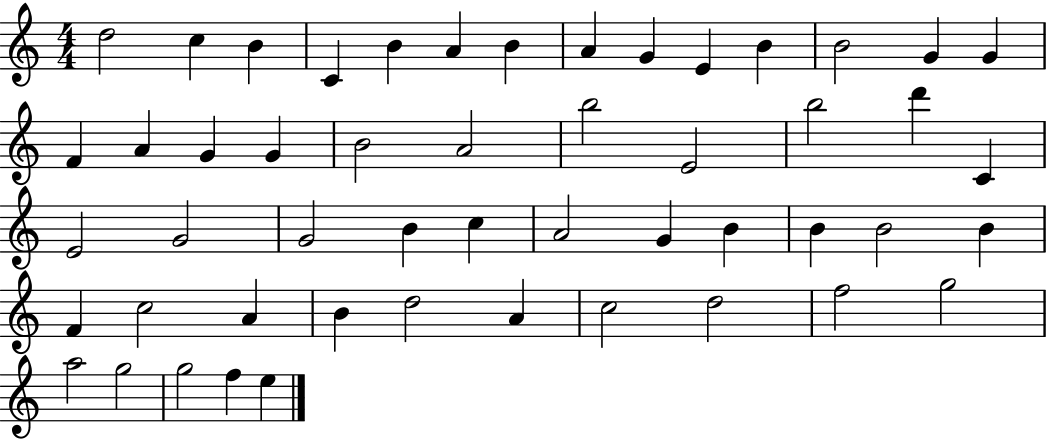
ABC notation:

X:1
T:
M:4/4
L:1/8
K:C
d4 c2 B2 | C2 B2 A2 B2 | A2 G2 E2 B2 | B4 G2 G2 |
F2 A2 G2 G2 | B4 A4 | b4 E4 | b4 d'2 C2 |
E4 G4 | G4 B2 c2 | A4 G2 B2 | B2 B4 B2 |
F2 c4 A2 | B2 d4 A2 | c4 d4 | f4 g4 |
a4 g4 | g4 f2 e2 |]